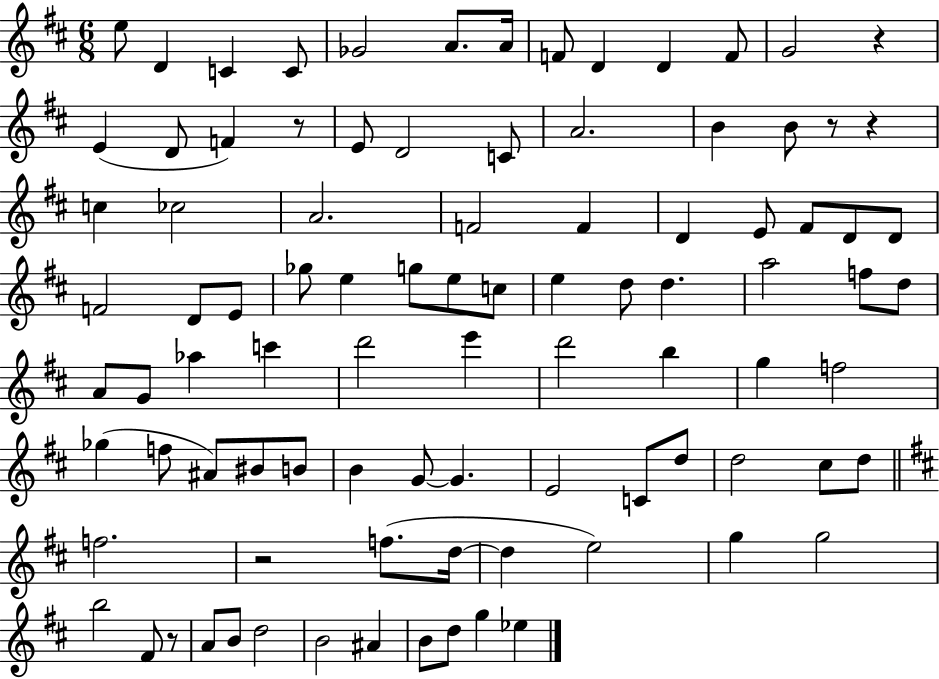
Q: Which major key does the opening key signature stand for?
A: D major